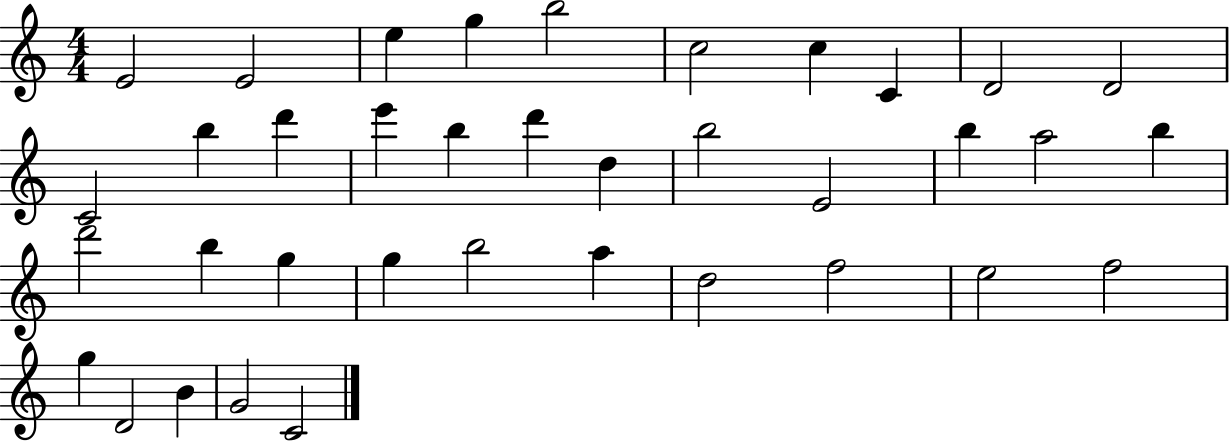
X:1
T:
M:4/4
L:1/8
K:C
E4 E4 | e2 g2 b4 | c4 c2 C2 | D4 D4 |
C4 b2 d'2 | e'2 b2 d'2 d2 | b4 E4 | b2 a4 b2 |
d'4 b2 g2 | g2 b4 a2 | d4 f4 | e4 f4 |
g2 D4 B2 | G4 C4 |]